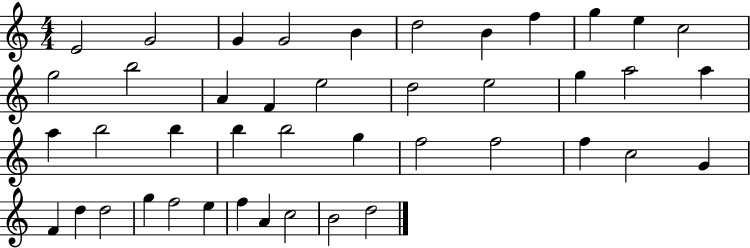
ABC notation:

X:1
T:
M:4/4
L:1/8
K:C
E4 G4 | G2 G4 B2 | d4 B2 f2 | g2 e2 c4 |
g4 b4 | A2 F2 e4 | d4 e4 | g2 a4 a2 |
a2 b4 b2 | b2 b4 g2 | f4 f4 | f2 c4 G2 |
F2 d2 d4 | g2 f4 e2 | f2 A2 c4 | B4 d4 |]